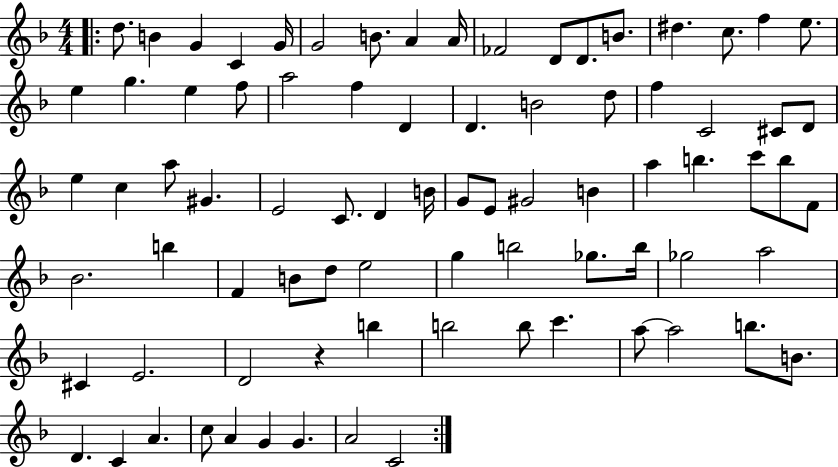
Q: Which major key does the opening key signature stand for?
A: F major